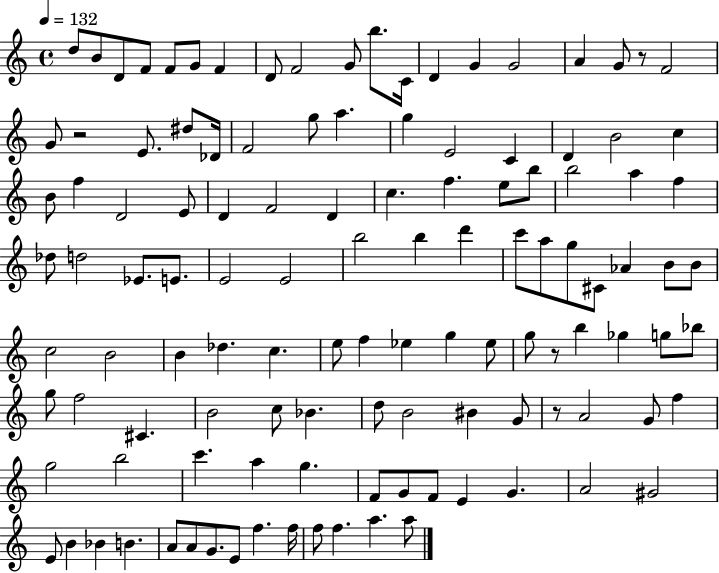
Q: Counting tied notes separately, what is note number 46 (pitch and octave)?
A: Db5